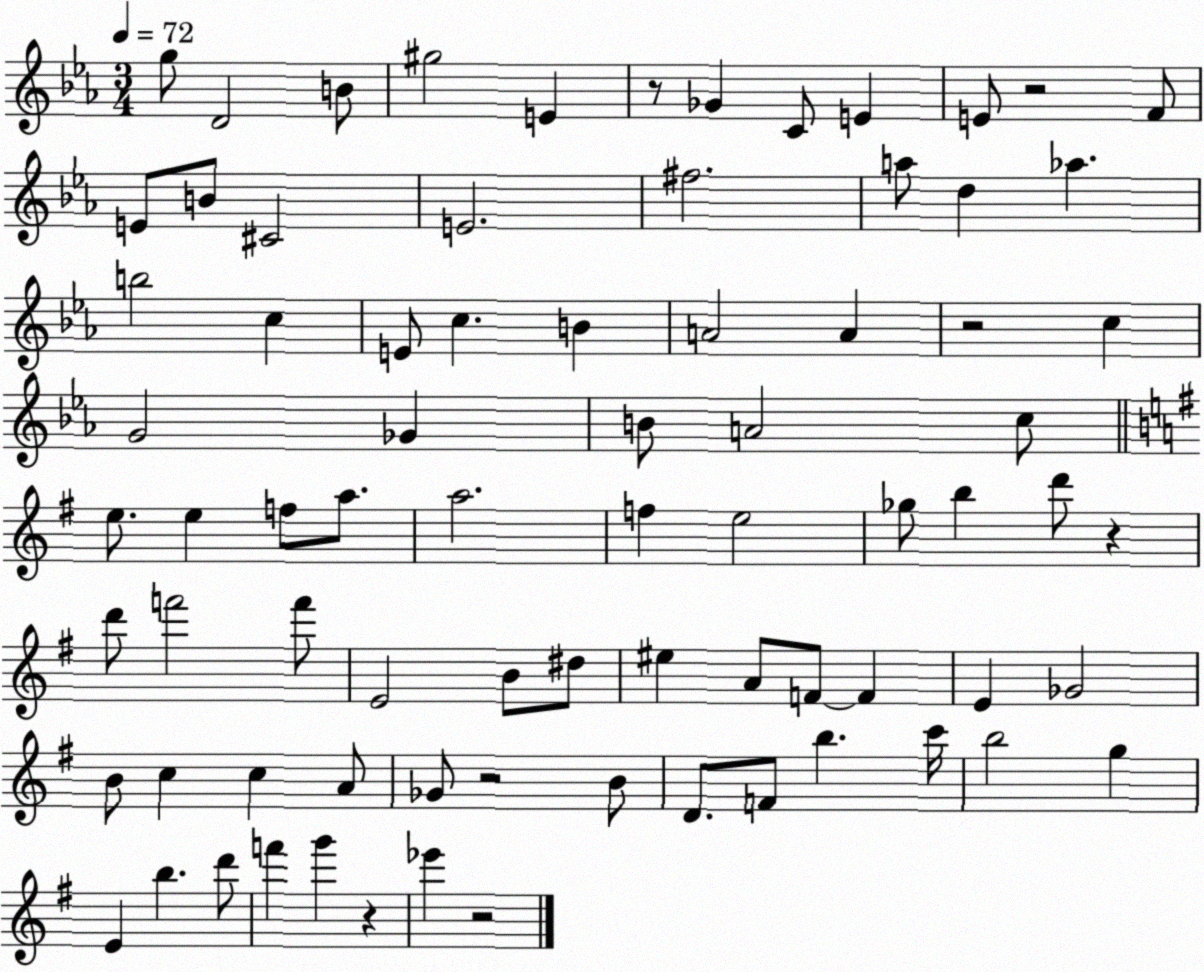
X:1
T:
M:3/4
L:1/8
Q:1/4=72
K:Eb
g D4 =B | ^g4 =E2 | z _G2 C =E2 | =E z4 F |
=E =B ^C4 | =E6 | ^f6 | =a d2 _a3 |
=b4 c2 | =E c3 =B2 | =A4 =A2 | z4 c2 |
G4 _G2 | =B =A4 c ||
K:G
e3/2 e2 =f a3/2 | a6 | =f2 e4 | _g b2 d' z2 |
d' =f'4 =f' | E4 B ^d | ^e2 A =F- =F2 | E2 _G4 |
B c2 c2 A | _G z4 B | D3/2 =F b3 c'/2 | b4 g2 |
E2 b3 d' | =f'2 g'2 z2 | _e'2 z4 |]